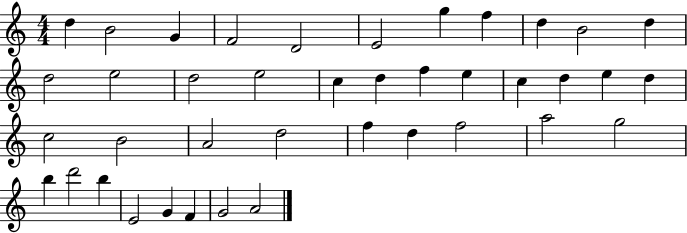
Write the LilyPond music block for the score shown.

{
  \clef treble
  \numericTimeSignature
  \time 4/4
  \key c \major
  d''4 b'2 g'4 | f'2 d'2 | e'2 g''4 f''4 | d''4 b'2 d''4 | \break d''2 e''2 | d''2 e''2 | c''4 d''4 f''4 e''4 | c''4 d''4 e''4 d''4 | \break c''2 b'2 | a'2 d''2 | f''4 d''4 f''2 | a''2 g''2 | \break b''4 d'''2 b''4 | e'2 g'4 f'4 | g'2 a'2 | \bar "|."
}